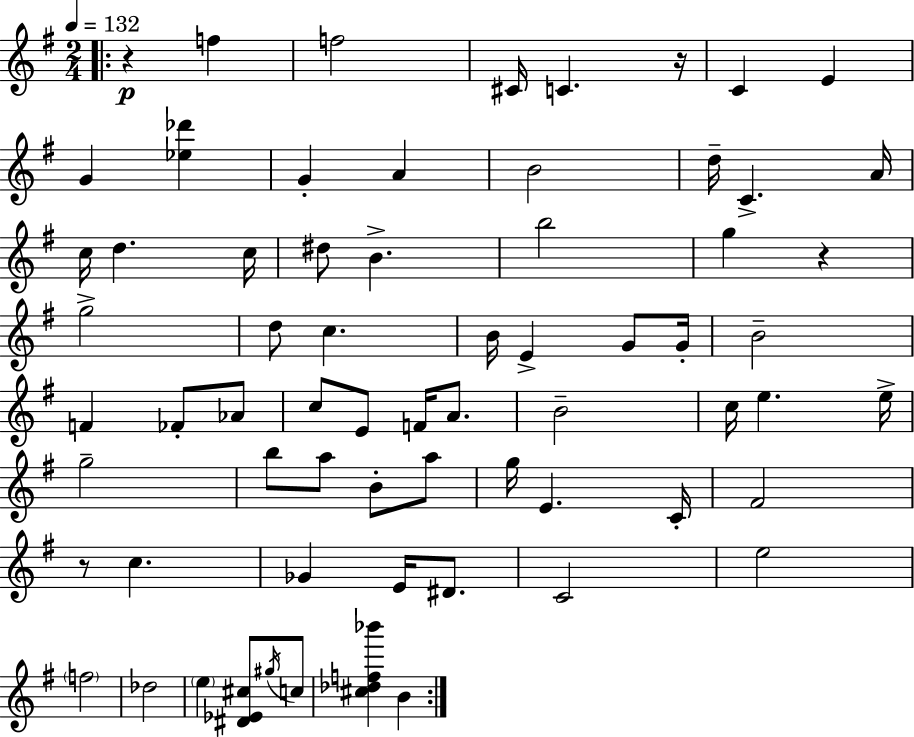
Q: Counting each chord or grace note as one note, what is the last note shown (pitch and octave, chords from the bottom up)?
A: B4